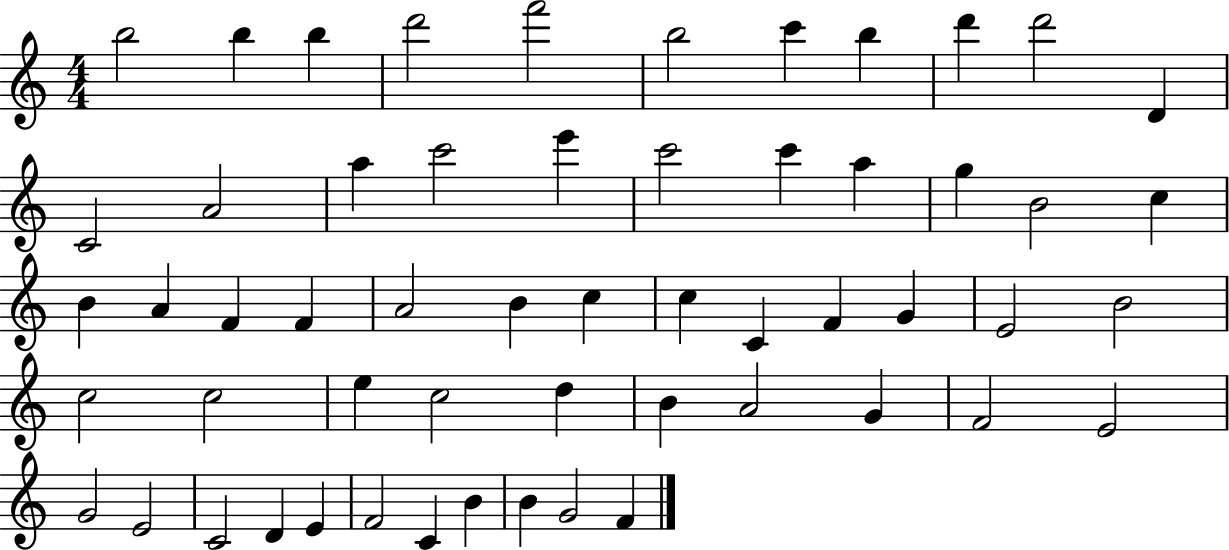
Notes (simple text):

B5/h B5/q B5/q D6/h F6/h B5/h C6/q B5/q D6/q D6/h D4/q C4/h A4/h A5/q C6/h E6/q C6/h C6/q A5/q G5/q B4/h C5/q B4/q A4/q F4/q F4/q A4/h B4/q C5/q C5/q C4/q F4/q G4/q E4/h B4/h C5/h C5/h E5/q C5/h D5/q B4/q A4/h G4/q F4/h E4/h G4/h E4/h C4/h D4/q E4/q F4/h C4/q B4/q B4/q G4/h F4/q